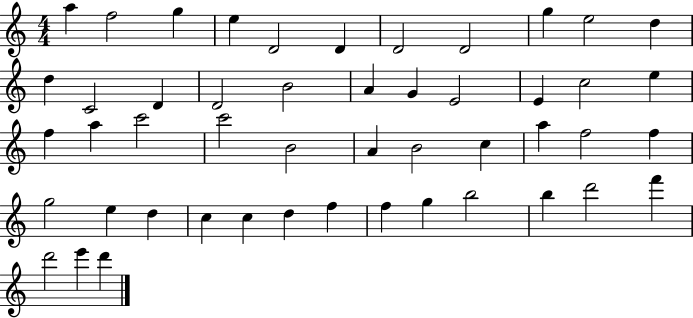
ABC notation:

X:1
T:
M:4/4
L:1/8
K:C
a2 f4 g2 | e2 D4 D2 | D4 D4 | g2 e4 d2 |
d2 C4 D2 | D4 B4 | A2 G2 E4 | E2 c4 e2 |
f2 a2 c'4 | c'4 B4 | A2 B4 c2 | a2 f4 f2 |
g4 e2 d2 | c2 c2 d2 f2 | f2 g2 b4 | b2 d'4 f'2 |
d'4 e'2 d'2 |]